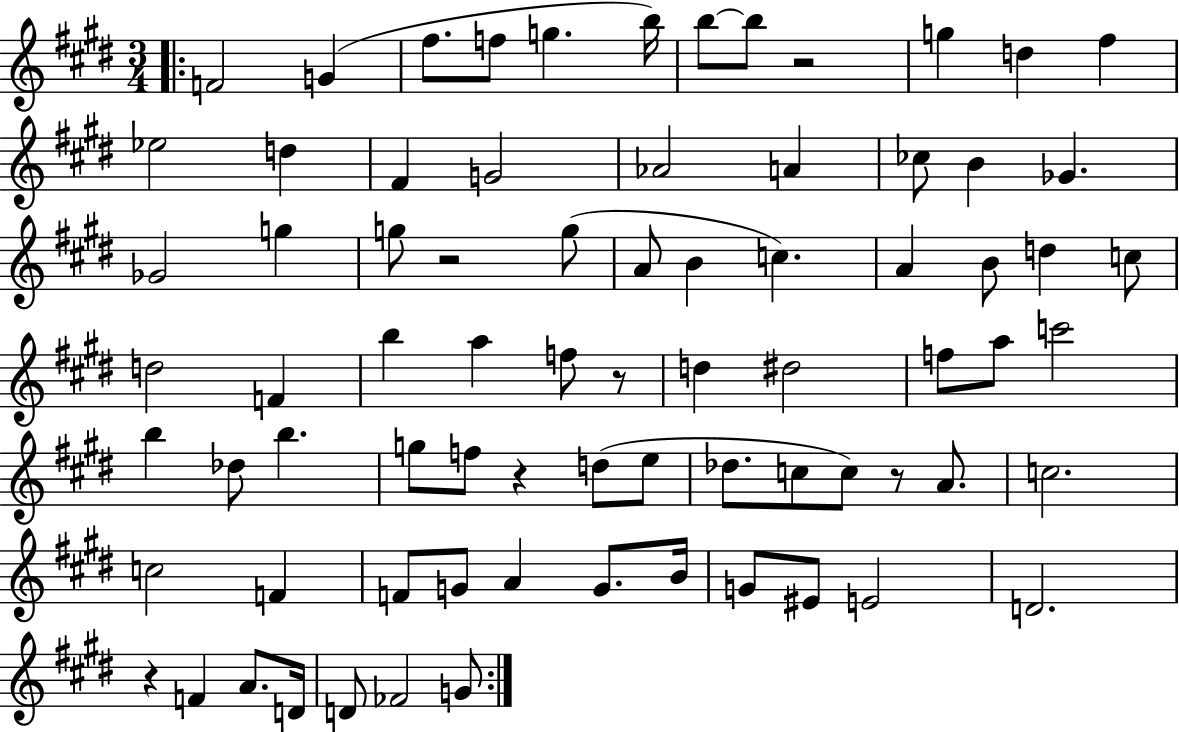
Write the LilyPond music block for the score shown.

{
  \clef treble
  \numericTimeSignature
  \time 3/4
  \key e \major
  \repeat volta 2 { \bar ".|:" f'2 g'4( | fis''8. f''8 g''4. b''16) | b''8~ b''8 r2 | g''4 d''4 fis''4 | \break ees''2 d''4 | fis'4 g'2 | aes'2 a'4 | ces''8 b'4 ges'4. | \break ges'2 g''4 | g''8 r2 g''8( | a'8 b'4 c''4.) | a'4 b'8 d''4 c''8 | \break d''2 f'4 | b''4 a''4 f''8 r8 | d''4 dis''2 | f''8 a''8 c'''2 | \break b''4 des''8 b''4. | g''8 f''8 r4 d''8( e''8 | des''8. c''8 c''8) r8 a'8. | c''2. | \break c''2 f'4 | f'8 g'8 a'4 g'8. b'16 | g'8 eis'8 e'2 | d'2. | \break r4 f'4 a'8. d'16 | d'8 fes'2 g'8 | }
}